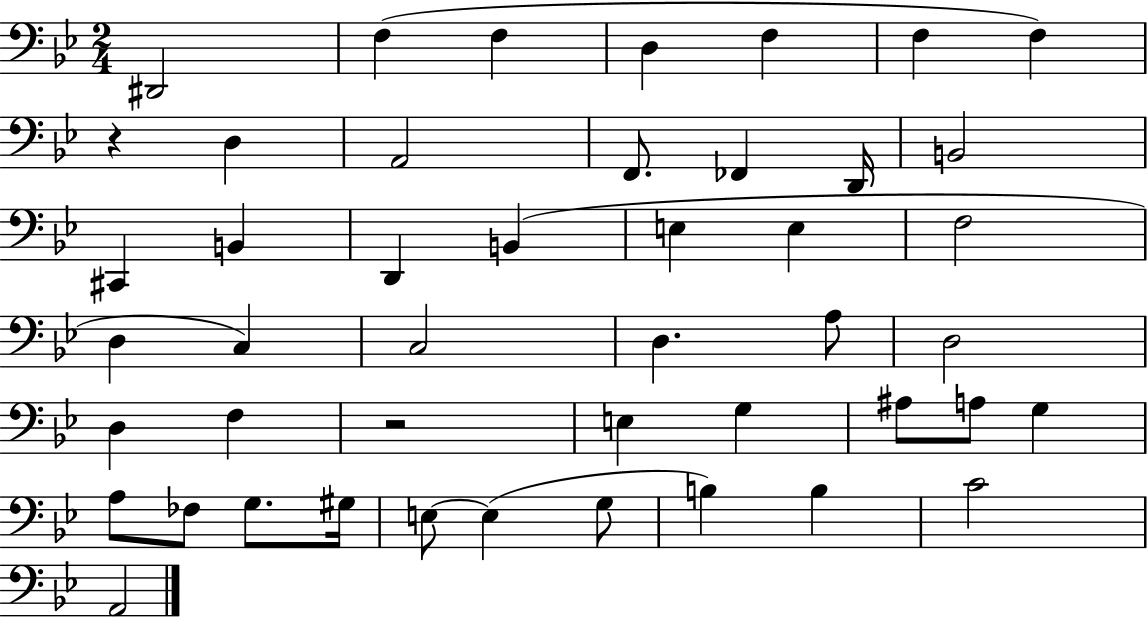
{
  \clef bass
  \numericTimeSignature
  \time 2/4
  \key bes \major
  dis,2 | f4( f4 | d4 f4 | f4 f4) | \break r4 d4 | a,2 | f,8. fes,4 d,16 | b,2 | \break cis,4 b,4 | d,4 b,4( | e4 e4 | f2 | \break d4 c4) | c2 | d4. a8 | d2 | \break d4 f4 | r2 | e4 g4 | ais8 a8 g4 | \break a8 fes8 g8. gis16 | e8~ e4( g8 | b4) b4 | c'2 | \break a,2 | \bar "|."
}